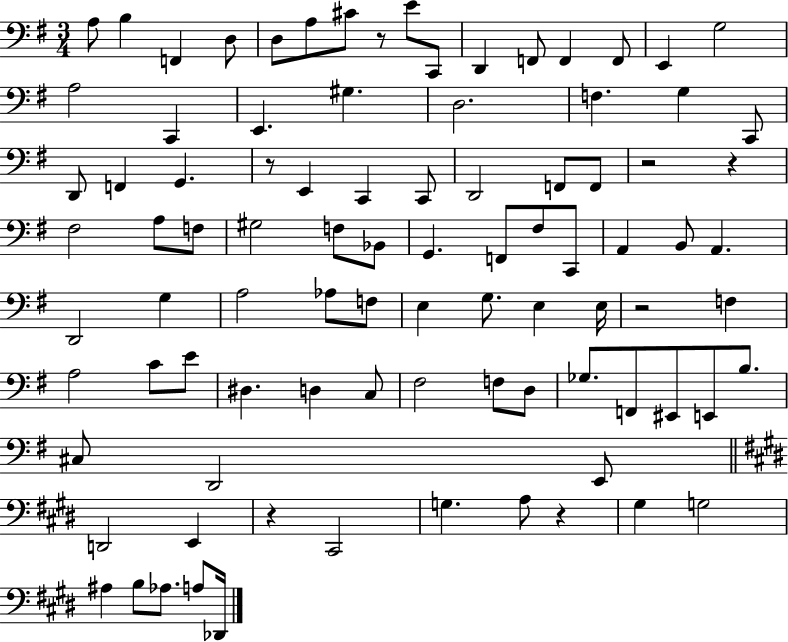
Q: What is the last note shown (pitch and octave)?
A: Db2